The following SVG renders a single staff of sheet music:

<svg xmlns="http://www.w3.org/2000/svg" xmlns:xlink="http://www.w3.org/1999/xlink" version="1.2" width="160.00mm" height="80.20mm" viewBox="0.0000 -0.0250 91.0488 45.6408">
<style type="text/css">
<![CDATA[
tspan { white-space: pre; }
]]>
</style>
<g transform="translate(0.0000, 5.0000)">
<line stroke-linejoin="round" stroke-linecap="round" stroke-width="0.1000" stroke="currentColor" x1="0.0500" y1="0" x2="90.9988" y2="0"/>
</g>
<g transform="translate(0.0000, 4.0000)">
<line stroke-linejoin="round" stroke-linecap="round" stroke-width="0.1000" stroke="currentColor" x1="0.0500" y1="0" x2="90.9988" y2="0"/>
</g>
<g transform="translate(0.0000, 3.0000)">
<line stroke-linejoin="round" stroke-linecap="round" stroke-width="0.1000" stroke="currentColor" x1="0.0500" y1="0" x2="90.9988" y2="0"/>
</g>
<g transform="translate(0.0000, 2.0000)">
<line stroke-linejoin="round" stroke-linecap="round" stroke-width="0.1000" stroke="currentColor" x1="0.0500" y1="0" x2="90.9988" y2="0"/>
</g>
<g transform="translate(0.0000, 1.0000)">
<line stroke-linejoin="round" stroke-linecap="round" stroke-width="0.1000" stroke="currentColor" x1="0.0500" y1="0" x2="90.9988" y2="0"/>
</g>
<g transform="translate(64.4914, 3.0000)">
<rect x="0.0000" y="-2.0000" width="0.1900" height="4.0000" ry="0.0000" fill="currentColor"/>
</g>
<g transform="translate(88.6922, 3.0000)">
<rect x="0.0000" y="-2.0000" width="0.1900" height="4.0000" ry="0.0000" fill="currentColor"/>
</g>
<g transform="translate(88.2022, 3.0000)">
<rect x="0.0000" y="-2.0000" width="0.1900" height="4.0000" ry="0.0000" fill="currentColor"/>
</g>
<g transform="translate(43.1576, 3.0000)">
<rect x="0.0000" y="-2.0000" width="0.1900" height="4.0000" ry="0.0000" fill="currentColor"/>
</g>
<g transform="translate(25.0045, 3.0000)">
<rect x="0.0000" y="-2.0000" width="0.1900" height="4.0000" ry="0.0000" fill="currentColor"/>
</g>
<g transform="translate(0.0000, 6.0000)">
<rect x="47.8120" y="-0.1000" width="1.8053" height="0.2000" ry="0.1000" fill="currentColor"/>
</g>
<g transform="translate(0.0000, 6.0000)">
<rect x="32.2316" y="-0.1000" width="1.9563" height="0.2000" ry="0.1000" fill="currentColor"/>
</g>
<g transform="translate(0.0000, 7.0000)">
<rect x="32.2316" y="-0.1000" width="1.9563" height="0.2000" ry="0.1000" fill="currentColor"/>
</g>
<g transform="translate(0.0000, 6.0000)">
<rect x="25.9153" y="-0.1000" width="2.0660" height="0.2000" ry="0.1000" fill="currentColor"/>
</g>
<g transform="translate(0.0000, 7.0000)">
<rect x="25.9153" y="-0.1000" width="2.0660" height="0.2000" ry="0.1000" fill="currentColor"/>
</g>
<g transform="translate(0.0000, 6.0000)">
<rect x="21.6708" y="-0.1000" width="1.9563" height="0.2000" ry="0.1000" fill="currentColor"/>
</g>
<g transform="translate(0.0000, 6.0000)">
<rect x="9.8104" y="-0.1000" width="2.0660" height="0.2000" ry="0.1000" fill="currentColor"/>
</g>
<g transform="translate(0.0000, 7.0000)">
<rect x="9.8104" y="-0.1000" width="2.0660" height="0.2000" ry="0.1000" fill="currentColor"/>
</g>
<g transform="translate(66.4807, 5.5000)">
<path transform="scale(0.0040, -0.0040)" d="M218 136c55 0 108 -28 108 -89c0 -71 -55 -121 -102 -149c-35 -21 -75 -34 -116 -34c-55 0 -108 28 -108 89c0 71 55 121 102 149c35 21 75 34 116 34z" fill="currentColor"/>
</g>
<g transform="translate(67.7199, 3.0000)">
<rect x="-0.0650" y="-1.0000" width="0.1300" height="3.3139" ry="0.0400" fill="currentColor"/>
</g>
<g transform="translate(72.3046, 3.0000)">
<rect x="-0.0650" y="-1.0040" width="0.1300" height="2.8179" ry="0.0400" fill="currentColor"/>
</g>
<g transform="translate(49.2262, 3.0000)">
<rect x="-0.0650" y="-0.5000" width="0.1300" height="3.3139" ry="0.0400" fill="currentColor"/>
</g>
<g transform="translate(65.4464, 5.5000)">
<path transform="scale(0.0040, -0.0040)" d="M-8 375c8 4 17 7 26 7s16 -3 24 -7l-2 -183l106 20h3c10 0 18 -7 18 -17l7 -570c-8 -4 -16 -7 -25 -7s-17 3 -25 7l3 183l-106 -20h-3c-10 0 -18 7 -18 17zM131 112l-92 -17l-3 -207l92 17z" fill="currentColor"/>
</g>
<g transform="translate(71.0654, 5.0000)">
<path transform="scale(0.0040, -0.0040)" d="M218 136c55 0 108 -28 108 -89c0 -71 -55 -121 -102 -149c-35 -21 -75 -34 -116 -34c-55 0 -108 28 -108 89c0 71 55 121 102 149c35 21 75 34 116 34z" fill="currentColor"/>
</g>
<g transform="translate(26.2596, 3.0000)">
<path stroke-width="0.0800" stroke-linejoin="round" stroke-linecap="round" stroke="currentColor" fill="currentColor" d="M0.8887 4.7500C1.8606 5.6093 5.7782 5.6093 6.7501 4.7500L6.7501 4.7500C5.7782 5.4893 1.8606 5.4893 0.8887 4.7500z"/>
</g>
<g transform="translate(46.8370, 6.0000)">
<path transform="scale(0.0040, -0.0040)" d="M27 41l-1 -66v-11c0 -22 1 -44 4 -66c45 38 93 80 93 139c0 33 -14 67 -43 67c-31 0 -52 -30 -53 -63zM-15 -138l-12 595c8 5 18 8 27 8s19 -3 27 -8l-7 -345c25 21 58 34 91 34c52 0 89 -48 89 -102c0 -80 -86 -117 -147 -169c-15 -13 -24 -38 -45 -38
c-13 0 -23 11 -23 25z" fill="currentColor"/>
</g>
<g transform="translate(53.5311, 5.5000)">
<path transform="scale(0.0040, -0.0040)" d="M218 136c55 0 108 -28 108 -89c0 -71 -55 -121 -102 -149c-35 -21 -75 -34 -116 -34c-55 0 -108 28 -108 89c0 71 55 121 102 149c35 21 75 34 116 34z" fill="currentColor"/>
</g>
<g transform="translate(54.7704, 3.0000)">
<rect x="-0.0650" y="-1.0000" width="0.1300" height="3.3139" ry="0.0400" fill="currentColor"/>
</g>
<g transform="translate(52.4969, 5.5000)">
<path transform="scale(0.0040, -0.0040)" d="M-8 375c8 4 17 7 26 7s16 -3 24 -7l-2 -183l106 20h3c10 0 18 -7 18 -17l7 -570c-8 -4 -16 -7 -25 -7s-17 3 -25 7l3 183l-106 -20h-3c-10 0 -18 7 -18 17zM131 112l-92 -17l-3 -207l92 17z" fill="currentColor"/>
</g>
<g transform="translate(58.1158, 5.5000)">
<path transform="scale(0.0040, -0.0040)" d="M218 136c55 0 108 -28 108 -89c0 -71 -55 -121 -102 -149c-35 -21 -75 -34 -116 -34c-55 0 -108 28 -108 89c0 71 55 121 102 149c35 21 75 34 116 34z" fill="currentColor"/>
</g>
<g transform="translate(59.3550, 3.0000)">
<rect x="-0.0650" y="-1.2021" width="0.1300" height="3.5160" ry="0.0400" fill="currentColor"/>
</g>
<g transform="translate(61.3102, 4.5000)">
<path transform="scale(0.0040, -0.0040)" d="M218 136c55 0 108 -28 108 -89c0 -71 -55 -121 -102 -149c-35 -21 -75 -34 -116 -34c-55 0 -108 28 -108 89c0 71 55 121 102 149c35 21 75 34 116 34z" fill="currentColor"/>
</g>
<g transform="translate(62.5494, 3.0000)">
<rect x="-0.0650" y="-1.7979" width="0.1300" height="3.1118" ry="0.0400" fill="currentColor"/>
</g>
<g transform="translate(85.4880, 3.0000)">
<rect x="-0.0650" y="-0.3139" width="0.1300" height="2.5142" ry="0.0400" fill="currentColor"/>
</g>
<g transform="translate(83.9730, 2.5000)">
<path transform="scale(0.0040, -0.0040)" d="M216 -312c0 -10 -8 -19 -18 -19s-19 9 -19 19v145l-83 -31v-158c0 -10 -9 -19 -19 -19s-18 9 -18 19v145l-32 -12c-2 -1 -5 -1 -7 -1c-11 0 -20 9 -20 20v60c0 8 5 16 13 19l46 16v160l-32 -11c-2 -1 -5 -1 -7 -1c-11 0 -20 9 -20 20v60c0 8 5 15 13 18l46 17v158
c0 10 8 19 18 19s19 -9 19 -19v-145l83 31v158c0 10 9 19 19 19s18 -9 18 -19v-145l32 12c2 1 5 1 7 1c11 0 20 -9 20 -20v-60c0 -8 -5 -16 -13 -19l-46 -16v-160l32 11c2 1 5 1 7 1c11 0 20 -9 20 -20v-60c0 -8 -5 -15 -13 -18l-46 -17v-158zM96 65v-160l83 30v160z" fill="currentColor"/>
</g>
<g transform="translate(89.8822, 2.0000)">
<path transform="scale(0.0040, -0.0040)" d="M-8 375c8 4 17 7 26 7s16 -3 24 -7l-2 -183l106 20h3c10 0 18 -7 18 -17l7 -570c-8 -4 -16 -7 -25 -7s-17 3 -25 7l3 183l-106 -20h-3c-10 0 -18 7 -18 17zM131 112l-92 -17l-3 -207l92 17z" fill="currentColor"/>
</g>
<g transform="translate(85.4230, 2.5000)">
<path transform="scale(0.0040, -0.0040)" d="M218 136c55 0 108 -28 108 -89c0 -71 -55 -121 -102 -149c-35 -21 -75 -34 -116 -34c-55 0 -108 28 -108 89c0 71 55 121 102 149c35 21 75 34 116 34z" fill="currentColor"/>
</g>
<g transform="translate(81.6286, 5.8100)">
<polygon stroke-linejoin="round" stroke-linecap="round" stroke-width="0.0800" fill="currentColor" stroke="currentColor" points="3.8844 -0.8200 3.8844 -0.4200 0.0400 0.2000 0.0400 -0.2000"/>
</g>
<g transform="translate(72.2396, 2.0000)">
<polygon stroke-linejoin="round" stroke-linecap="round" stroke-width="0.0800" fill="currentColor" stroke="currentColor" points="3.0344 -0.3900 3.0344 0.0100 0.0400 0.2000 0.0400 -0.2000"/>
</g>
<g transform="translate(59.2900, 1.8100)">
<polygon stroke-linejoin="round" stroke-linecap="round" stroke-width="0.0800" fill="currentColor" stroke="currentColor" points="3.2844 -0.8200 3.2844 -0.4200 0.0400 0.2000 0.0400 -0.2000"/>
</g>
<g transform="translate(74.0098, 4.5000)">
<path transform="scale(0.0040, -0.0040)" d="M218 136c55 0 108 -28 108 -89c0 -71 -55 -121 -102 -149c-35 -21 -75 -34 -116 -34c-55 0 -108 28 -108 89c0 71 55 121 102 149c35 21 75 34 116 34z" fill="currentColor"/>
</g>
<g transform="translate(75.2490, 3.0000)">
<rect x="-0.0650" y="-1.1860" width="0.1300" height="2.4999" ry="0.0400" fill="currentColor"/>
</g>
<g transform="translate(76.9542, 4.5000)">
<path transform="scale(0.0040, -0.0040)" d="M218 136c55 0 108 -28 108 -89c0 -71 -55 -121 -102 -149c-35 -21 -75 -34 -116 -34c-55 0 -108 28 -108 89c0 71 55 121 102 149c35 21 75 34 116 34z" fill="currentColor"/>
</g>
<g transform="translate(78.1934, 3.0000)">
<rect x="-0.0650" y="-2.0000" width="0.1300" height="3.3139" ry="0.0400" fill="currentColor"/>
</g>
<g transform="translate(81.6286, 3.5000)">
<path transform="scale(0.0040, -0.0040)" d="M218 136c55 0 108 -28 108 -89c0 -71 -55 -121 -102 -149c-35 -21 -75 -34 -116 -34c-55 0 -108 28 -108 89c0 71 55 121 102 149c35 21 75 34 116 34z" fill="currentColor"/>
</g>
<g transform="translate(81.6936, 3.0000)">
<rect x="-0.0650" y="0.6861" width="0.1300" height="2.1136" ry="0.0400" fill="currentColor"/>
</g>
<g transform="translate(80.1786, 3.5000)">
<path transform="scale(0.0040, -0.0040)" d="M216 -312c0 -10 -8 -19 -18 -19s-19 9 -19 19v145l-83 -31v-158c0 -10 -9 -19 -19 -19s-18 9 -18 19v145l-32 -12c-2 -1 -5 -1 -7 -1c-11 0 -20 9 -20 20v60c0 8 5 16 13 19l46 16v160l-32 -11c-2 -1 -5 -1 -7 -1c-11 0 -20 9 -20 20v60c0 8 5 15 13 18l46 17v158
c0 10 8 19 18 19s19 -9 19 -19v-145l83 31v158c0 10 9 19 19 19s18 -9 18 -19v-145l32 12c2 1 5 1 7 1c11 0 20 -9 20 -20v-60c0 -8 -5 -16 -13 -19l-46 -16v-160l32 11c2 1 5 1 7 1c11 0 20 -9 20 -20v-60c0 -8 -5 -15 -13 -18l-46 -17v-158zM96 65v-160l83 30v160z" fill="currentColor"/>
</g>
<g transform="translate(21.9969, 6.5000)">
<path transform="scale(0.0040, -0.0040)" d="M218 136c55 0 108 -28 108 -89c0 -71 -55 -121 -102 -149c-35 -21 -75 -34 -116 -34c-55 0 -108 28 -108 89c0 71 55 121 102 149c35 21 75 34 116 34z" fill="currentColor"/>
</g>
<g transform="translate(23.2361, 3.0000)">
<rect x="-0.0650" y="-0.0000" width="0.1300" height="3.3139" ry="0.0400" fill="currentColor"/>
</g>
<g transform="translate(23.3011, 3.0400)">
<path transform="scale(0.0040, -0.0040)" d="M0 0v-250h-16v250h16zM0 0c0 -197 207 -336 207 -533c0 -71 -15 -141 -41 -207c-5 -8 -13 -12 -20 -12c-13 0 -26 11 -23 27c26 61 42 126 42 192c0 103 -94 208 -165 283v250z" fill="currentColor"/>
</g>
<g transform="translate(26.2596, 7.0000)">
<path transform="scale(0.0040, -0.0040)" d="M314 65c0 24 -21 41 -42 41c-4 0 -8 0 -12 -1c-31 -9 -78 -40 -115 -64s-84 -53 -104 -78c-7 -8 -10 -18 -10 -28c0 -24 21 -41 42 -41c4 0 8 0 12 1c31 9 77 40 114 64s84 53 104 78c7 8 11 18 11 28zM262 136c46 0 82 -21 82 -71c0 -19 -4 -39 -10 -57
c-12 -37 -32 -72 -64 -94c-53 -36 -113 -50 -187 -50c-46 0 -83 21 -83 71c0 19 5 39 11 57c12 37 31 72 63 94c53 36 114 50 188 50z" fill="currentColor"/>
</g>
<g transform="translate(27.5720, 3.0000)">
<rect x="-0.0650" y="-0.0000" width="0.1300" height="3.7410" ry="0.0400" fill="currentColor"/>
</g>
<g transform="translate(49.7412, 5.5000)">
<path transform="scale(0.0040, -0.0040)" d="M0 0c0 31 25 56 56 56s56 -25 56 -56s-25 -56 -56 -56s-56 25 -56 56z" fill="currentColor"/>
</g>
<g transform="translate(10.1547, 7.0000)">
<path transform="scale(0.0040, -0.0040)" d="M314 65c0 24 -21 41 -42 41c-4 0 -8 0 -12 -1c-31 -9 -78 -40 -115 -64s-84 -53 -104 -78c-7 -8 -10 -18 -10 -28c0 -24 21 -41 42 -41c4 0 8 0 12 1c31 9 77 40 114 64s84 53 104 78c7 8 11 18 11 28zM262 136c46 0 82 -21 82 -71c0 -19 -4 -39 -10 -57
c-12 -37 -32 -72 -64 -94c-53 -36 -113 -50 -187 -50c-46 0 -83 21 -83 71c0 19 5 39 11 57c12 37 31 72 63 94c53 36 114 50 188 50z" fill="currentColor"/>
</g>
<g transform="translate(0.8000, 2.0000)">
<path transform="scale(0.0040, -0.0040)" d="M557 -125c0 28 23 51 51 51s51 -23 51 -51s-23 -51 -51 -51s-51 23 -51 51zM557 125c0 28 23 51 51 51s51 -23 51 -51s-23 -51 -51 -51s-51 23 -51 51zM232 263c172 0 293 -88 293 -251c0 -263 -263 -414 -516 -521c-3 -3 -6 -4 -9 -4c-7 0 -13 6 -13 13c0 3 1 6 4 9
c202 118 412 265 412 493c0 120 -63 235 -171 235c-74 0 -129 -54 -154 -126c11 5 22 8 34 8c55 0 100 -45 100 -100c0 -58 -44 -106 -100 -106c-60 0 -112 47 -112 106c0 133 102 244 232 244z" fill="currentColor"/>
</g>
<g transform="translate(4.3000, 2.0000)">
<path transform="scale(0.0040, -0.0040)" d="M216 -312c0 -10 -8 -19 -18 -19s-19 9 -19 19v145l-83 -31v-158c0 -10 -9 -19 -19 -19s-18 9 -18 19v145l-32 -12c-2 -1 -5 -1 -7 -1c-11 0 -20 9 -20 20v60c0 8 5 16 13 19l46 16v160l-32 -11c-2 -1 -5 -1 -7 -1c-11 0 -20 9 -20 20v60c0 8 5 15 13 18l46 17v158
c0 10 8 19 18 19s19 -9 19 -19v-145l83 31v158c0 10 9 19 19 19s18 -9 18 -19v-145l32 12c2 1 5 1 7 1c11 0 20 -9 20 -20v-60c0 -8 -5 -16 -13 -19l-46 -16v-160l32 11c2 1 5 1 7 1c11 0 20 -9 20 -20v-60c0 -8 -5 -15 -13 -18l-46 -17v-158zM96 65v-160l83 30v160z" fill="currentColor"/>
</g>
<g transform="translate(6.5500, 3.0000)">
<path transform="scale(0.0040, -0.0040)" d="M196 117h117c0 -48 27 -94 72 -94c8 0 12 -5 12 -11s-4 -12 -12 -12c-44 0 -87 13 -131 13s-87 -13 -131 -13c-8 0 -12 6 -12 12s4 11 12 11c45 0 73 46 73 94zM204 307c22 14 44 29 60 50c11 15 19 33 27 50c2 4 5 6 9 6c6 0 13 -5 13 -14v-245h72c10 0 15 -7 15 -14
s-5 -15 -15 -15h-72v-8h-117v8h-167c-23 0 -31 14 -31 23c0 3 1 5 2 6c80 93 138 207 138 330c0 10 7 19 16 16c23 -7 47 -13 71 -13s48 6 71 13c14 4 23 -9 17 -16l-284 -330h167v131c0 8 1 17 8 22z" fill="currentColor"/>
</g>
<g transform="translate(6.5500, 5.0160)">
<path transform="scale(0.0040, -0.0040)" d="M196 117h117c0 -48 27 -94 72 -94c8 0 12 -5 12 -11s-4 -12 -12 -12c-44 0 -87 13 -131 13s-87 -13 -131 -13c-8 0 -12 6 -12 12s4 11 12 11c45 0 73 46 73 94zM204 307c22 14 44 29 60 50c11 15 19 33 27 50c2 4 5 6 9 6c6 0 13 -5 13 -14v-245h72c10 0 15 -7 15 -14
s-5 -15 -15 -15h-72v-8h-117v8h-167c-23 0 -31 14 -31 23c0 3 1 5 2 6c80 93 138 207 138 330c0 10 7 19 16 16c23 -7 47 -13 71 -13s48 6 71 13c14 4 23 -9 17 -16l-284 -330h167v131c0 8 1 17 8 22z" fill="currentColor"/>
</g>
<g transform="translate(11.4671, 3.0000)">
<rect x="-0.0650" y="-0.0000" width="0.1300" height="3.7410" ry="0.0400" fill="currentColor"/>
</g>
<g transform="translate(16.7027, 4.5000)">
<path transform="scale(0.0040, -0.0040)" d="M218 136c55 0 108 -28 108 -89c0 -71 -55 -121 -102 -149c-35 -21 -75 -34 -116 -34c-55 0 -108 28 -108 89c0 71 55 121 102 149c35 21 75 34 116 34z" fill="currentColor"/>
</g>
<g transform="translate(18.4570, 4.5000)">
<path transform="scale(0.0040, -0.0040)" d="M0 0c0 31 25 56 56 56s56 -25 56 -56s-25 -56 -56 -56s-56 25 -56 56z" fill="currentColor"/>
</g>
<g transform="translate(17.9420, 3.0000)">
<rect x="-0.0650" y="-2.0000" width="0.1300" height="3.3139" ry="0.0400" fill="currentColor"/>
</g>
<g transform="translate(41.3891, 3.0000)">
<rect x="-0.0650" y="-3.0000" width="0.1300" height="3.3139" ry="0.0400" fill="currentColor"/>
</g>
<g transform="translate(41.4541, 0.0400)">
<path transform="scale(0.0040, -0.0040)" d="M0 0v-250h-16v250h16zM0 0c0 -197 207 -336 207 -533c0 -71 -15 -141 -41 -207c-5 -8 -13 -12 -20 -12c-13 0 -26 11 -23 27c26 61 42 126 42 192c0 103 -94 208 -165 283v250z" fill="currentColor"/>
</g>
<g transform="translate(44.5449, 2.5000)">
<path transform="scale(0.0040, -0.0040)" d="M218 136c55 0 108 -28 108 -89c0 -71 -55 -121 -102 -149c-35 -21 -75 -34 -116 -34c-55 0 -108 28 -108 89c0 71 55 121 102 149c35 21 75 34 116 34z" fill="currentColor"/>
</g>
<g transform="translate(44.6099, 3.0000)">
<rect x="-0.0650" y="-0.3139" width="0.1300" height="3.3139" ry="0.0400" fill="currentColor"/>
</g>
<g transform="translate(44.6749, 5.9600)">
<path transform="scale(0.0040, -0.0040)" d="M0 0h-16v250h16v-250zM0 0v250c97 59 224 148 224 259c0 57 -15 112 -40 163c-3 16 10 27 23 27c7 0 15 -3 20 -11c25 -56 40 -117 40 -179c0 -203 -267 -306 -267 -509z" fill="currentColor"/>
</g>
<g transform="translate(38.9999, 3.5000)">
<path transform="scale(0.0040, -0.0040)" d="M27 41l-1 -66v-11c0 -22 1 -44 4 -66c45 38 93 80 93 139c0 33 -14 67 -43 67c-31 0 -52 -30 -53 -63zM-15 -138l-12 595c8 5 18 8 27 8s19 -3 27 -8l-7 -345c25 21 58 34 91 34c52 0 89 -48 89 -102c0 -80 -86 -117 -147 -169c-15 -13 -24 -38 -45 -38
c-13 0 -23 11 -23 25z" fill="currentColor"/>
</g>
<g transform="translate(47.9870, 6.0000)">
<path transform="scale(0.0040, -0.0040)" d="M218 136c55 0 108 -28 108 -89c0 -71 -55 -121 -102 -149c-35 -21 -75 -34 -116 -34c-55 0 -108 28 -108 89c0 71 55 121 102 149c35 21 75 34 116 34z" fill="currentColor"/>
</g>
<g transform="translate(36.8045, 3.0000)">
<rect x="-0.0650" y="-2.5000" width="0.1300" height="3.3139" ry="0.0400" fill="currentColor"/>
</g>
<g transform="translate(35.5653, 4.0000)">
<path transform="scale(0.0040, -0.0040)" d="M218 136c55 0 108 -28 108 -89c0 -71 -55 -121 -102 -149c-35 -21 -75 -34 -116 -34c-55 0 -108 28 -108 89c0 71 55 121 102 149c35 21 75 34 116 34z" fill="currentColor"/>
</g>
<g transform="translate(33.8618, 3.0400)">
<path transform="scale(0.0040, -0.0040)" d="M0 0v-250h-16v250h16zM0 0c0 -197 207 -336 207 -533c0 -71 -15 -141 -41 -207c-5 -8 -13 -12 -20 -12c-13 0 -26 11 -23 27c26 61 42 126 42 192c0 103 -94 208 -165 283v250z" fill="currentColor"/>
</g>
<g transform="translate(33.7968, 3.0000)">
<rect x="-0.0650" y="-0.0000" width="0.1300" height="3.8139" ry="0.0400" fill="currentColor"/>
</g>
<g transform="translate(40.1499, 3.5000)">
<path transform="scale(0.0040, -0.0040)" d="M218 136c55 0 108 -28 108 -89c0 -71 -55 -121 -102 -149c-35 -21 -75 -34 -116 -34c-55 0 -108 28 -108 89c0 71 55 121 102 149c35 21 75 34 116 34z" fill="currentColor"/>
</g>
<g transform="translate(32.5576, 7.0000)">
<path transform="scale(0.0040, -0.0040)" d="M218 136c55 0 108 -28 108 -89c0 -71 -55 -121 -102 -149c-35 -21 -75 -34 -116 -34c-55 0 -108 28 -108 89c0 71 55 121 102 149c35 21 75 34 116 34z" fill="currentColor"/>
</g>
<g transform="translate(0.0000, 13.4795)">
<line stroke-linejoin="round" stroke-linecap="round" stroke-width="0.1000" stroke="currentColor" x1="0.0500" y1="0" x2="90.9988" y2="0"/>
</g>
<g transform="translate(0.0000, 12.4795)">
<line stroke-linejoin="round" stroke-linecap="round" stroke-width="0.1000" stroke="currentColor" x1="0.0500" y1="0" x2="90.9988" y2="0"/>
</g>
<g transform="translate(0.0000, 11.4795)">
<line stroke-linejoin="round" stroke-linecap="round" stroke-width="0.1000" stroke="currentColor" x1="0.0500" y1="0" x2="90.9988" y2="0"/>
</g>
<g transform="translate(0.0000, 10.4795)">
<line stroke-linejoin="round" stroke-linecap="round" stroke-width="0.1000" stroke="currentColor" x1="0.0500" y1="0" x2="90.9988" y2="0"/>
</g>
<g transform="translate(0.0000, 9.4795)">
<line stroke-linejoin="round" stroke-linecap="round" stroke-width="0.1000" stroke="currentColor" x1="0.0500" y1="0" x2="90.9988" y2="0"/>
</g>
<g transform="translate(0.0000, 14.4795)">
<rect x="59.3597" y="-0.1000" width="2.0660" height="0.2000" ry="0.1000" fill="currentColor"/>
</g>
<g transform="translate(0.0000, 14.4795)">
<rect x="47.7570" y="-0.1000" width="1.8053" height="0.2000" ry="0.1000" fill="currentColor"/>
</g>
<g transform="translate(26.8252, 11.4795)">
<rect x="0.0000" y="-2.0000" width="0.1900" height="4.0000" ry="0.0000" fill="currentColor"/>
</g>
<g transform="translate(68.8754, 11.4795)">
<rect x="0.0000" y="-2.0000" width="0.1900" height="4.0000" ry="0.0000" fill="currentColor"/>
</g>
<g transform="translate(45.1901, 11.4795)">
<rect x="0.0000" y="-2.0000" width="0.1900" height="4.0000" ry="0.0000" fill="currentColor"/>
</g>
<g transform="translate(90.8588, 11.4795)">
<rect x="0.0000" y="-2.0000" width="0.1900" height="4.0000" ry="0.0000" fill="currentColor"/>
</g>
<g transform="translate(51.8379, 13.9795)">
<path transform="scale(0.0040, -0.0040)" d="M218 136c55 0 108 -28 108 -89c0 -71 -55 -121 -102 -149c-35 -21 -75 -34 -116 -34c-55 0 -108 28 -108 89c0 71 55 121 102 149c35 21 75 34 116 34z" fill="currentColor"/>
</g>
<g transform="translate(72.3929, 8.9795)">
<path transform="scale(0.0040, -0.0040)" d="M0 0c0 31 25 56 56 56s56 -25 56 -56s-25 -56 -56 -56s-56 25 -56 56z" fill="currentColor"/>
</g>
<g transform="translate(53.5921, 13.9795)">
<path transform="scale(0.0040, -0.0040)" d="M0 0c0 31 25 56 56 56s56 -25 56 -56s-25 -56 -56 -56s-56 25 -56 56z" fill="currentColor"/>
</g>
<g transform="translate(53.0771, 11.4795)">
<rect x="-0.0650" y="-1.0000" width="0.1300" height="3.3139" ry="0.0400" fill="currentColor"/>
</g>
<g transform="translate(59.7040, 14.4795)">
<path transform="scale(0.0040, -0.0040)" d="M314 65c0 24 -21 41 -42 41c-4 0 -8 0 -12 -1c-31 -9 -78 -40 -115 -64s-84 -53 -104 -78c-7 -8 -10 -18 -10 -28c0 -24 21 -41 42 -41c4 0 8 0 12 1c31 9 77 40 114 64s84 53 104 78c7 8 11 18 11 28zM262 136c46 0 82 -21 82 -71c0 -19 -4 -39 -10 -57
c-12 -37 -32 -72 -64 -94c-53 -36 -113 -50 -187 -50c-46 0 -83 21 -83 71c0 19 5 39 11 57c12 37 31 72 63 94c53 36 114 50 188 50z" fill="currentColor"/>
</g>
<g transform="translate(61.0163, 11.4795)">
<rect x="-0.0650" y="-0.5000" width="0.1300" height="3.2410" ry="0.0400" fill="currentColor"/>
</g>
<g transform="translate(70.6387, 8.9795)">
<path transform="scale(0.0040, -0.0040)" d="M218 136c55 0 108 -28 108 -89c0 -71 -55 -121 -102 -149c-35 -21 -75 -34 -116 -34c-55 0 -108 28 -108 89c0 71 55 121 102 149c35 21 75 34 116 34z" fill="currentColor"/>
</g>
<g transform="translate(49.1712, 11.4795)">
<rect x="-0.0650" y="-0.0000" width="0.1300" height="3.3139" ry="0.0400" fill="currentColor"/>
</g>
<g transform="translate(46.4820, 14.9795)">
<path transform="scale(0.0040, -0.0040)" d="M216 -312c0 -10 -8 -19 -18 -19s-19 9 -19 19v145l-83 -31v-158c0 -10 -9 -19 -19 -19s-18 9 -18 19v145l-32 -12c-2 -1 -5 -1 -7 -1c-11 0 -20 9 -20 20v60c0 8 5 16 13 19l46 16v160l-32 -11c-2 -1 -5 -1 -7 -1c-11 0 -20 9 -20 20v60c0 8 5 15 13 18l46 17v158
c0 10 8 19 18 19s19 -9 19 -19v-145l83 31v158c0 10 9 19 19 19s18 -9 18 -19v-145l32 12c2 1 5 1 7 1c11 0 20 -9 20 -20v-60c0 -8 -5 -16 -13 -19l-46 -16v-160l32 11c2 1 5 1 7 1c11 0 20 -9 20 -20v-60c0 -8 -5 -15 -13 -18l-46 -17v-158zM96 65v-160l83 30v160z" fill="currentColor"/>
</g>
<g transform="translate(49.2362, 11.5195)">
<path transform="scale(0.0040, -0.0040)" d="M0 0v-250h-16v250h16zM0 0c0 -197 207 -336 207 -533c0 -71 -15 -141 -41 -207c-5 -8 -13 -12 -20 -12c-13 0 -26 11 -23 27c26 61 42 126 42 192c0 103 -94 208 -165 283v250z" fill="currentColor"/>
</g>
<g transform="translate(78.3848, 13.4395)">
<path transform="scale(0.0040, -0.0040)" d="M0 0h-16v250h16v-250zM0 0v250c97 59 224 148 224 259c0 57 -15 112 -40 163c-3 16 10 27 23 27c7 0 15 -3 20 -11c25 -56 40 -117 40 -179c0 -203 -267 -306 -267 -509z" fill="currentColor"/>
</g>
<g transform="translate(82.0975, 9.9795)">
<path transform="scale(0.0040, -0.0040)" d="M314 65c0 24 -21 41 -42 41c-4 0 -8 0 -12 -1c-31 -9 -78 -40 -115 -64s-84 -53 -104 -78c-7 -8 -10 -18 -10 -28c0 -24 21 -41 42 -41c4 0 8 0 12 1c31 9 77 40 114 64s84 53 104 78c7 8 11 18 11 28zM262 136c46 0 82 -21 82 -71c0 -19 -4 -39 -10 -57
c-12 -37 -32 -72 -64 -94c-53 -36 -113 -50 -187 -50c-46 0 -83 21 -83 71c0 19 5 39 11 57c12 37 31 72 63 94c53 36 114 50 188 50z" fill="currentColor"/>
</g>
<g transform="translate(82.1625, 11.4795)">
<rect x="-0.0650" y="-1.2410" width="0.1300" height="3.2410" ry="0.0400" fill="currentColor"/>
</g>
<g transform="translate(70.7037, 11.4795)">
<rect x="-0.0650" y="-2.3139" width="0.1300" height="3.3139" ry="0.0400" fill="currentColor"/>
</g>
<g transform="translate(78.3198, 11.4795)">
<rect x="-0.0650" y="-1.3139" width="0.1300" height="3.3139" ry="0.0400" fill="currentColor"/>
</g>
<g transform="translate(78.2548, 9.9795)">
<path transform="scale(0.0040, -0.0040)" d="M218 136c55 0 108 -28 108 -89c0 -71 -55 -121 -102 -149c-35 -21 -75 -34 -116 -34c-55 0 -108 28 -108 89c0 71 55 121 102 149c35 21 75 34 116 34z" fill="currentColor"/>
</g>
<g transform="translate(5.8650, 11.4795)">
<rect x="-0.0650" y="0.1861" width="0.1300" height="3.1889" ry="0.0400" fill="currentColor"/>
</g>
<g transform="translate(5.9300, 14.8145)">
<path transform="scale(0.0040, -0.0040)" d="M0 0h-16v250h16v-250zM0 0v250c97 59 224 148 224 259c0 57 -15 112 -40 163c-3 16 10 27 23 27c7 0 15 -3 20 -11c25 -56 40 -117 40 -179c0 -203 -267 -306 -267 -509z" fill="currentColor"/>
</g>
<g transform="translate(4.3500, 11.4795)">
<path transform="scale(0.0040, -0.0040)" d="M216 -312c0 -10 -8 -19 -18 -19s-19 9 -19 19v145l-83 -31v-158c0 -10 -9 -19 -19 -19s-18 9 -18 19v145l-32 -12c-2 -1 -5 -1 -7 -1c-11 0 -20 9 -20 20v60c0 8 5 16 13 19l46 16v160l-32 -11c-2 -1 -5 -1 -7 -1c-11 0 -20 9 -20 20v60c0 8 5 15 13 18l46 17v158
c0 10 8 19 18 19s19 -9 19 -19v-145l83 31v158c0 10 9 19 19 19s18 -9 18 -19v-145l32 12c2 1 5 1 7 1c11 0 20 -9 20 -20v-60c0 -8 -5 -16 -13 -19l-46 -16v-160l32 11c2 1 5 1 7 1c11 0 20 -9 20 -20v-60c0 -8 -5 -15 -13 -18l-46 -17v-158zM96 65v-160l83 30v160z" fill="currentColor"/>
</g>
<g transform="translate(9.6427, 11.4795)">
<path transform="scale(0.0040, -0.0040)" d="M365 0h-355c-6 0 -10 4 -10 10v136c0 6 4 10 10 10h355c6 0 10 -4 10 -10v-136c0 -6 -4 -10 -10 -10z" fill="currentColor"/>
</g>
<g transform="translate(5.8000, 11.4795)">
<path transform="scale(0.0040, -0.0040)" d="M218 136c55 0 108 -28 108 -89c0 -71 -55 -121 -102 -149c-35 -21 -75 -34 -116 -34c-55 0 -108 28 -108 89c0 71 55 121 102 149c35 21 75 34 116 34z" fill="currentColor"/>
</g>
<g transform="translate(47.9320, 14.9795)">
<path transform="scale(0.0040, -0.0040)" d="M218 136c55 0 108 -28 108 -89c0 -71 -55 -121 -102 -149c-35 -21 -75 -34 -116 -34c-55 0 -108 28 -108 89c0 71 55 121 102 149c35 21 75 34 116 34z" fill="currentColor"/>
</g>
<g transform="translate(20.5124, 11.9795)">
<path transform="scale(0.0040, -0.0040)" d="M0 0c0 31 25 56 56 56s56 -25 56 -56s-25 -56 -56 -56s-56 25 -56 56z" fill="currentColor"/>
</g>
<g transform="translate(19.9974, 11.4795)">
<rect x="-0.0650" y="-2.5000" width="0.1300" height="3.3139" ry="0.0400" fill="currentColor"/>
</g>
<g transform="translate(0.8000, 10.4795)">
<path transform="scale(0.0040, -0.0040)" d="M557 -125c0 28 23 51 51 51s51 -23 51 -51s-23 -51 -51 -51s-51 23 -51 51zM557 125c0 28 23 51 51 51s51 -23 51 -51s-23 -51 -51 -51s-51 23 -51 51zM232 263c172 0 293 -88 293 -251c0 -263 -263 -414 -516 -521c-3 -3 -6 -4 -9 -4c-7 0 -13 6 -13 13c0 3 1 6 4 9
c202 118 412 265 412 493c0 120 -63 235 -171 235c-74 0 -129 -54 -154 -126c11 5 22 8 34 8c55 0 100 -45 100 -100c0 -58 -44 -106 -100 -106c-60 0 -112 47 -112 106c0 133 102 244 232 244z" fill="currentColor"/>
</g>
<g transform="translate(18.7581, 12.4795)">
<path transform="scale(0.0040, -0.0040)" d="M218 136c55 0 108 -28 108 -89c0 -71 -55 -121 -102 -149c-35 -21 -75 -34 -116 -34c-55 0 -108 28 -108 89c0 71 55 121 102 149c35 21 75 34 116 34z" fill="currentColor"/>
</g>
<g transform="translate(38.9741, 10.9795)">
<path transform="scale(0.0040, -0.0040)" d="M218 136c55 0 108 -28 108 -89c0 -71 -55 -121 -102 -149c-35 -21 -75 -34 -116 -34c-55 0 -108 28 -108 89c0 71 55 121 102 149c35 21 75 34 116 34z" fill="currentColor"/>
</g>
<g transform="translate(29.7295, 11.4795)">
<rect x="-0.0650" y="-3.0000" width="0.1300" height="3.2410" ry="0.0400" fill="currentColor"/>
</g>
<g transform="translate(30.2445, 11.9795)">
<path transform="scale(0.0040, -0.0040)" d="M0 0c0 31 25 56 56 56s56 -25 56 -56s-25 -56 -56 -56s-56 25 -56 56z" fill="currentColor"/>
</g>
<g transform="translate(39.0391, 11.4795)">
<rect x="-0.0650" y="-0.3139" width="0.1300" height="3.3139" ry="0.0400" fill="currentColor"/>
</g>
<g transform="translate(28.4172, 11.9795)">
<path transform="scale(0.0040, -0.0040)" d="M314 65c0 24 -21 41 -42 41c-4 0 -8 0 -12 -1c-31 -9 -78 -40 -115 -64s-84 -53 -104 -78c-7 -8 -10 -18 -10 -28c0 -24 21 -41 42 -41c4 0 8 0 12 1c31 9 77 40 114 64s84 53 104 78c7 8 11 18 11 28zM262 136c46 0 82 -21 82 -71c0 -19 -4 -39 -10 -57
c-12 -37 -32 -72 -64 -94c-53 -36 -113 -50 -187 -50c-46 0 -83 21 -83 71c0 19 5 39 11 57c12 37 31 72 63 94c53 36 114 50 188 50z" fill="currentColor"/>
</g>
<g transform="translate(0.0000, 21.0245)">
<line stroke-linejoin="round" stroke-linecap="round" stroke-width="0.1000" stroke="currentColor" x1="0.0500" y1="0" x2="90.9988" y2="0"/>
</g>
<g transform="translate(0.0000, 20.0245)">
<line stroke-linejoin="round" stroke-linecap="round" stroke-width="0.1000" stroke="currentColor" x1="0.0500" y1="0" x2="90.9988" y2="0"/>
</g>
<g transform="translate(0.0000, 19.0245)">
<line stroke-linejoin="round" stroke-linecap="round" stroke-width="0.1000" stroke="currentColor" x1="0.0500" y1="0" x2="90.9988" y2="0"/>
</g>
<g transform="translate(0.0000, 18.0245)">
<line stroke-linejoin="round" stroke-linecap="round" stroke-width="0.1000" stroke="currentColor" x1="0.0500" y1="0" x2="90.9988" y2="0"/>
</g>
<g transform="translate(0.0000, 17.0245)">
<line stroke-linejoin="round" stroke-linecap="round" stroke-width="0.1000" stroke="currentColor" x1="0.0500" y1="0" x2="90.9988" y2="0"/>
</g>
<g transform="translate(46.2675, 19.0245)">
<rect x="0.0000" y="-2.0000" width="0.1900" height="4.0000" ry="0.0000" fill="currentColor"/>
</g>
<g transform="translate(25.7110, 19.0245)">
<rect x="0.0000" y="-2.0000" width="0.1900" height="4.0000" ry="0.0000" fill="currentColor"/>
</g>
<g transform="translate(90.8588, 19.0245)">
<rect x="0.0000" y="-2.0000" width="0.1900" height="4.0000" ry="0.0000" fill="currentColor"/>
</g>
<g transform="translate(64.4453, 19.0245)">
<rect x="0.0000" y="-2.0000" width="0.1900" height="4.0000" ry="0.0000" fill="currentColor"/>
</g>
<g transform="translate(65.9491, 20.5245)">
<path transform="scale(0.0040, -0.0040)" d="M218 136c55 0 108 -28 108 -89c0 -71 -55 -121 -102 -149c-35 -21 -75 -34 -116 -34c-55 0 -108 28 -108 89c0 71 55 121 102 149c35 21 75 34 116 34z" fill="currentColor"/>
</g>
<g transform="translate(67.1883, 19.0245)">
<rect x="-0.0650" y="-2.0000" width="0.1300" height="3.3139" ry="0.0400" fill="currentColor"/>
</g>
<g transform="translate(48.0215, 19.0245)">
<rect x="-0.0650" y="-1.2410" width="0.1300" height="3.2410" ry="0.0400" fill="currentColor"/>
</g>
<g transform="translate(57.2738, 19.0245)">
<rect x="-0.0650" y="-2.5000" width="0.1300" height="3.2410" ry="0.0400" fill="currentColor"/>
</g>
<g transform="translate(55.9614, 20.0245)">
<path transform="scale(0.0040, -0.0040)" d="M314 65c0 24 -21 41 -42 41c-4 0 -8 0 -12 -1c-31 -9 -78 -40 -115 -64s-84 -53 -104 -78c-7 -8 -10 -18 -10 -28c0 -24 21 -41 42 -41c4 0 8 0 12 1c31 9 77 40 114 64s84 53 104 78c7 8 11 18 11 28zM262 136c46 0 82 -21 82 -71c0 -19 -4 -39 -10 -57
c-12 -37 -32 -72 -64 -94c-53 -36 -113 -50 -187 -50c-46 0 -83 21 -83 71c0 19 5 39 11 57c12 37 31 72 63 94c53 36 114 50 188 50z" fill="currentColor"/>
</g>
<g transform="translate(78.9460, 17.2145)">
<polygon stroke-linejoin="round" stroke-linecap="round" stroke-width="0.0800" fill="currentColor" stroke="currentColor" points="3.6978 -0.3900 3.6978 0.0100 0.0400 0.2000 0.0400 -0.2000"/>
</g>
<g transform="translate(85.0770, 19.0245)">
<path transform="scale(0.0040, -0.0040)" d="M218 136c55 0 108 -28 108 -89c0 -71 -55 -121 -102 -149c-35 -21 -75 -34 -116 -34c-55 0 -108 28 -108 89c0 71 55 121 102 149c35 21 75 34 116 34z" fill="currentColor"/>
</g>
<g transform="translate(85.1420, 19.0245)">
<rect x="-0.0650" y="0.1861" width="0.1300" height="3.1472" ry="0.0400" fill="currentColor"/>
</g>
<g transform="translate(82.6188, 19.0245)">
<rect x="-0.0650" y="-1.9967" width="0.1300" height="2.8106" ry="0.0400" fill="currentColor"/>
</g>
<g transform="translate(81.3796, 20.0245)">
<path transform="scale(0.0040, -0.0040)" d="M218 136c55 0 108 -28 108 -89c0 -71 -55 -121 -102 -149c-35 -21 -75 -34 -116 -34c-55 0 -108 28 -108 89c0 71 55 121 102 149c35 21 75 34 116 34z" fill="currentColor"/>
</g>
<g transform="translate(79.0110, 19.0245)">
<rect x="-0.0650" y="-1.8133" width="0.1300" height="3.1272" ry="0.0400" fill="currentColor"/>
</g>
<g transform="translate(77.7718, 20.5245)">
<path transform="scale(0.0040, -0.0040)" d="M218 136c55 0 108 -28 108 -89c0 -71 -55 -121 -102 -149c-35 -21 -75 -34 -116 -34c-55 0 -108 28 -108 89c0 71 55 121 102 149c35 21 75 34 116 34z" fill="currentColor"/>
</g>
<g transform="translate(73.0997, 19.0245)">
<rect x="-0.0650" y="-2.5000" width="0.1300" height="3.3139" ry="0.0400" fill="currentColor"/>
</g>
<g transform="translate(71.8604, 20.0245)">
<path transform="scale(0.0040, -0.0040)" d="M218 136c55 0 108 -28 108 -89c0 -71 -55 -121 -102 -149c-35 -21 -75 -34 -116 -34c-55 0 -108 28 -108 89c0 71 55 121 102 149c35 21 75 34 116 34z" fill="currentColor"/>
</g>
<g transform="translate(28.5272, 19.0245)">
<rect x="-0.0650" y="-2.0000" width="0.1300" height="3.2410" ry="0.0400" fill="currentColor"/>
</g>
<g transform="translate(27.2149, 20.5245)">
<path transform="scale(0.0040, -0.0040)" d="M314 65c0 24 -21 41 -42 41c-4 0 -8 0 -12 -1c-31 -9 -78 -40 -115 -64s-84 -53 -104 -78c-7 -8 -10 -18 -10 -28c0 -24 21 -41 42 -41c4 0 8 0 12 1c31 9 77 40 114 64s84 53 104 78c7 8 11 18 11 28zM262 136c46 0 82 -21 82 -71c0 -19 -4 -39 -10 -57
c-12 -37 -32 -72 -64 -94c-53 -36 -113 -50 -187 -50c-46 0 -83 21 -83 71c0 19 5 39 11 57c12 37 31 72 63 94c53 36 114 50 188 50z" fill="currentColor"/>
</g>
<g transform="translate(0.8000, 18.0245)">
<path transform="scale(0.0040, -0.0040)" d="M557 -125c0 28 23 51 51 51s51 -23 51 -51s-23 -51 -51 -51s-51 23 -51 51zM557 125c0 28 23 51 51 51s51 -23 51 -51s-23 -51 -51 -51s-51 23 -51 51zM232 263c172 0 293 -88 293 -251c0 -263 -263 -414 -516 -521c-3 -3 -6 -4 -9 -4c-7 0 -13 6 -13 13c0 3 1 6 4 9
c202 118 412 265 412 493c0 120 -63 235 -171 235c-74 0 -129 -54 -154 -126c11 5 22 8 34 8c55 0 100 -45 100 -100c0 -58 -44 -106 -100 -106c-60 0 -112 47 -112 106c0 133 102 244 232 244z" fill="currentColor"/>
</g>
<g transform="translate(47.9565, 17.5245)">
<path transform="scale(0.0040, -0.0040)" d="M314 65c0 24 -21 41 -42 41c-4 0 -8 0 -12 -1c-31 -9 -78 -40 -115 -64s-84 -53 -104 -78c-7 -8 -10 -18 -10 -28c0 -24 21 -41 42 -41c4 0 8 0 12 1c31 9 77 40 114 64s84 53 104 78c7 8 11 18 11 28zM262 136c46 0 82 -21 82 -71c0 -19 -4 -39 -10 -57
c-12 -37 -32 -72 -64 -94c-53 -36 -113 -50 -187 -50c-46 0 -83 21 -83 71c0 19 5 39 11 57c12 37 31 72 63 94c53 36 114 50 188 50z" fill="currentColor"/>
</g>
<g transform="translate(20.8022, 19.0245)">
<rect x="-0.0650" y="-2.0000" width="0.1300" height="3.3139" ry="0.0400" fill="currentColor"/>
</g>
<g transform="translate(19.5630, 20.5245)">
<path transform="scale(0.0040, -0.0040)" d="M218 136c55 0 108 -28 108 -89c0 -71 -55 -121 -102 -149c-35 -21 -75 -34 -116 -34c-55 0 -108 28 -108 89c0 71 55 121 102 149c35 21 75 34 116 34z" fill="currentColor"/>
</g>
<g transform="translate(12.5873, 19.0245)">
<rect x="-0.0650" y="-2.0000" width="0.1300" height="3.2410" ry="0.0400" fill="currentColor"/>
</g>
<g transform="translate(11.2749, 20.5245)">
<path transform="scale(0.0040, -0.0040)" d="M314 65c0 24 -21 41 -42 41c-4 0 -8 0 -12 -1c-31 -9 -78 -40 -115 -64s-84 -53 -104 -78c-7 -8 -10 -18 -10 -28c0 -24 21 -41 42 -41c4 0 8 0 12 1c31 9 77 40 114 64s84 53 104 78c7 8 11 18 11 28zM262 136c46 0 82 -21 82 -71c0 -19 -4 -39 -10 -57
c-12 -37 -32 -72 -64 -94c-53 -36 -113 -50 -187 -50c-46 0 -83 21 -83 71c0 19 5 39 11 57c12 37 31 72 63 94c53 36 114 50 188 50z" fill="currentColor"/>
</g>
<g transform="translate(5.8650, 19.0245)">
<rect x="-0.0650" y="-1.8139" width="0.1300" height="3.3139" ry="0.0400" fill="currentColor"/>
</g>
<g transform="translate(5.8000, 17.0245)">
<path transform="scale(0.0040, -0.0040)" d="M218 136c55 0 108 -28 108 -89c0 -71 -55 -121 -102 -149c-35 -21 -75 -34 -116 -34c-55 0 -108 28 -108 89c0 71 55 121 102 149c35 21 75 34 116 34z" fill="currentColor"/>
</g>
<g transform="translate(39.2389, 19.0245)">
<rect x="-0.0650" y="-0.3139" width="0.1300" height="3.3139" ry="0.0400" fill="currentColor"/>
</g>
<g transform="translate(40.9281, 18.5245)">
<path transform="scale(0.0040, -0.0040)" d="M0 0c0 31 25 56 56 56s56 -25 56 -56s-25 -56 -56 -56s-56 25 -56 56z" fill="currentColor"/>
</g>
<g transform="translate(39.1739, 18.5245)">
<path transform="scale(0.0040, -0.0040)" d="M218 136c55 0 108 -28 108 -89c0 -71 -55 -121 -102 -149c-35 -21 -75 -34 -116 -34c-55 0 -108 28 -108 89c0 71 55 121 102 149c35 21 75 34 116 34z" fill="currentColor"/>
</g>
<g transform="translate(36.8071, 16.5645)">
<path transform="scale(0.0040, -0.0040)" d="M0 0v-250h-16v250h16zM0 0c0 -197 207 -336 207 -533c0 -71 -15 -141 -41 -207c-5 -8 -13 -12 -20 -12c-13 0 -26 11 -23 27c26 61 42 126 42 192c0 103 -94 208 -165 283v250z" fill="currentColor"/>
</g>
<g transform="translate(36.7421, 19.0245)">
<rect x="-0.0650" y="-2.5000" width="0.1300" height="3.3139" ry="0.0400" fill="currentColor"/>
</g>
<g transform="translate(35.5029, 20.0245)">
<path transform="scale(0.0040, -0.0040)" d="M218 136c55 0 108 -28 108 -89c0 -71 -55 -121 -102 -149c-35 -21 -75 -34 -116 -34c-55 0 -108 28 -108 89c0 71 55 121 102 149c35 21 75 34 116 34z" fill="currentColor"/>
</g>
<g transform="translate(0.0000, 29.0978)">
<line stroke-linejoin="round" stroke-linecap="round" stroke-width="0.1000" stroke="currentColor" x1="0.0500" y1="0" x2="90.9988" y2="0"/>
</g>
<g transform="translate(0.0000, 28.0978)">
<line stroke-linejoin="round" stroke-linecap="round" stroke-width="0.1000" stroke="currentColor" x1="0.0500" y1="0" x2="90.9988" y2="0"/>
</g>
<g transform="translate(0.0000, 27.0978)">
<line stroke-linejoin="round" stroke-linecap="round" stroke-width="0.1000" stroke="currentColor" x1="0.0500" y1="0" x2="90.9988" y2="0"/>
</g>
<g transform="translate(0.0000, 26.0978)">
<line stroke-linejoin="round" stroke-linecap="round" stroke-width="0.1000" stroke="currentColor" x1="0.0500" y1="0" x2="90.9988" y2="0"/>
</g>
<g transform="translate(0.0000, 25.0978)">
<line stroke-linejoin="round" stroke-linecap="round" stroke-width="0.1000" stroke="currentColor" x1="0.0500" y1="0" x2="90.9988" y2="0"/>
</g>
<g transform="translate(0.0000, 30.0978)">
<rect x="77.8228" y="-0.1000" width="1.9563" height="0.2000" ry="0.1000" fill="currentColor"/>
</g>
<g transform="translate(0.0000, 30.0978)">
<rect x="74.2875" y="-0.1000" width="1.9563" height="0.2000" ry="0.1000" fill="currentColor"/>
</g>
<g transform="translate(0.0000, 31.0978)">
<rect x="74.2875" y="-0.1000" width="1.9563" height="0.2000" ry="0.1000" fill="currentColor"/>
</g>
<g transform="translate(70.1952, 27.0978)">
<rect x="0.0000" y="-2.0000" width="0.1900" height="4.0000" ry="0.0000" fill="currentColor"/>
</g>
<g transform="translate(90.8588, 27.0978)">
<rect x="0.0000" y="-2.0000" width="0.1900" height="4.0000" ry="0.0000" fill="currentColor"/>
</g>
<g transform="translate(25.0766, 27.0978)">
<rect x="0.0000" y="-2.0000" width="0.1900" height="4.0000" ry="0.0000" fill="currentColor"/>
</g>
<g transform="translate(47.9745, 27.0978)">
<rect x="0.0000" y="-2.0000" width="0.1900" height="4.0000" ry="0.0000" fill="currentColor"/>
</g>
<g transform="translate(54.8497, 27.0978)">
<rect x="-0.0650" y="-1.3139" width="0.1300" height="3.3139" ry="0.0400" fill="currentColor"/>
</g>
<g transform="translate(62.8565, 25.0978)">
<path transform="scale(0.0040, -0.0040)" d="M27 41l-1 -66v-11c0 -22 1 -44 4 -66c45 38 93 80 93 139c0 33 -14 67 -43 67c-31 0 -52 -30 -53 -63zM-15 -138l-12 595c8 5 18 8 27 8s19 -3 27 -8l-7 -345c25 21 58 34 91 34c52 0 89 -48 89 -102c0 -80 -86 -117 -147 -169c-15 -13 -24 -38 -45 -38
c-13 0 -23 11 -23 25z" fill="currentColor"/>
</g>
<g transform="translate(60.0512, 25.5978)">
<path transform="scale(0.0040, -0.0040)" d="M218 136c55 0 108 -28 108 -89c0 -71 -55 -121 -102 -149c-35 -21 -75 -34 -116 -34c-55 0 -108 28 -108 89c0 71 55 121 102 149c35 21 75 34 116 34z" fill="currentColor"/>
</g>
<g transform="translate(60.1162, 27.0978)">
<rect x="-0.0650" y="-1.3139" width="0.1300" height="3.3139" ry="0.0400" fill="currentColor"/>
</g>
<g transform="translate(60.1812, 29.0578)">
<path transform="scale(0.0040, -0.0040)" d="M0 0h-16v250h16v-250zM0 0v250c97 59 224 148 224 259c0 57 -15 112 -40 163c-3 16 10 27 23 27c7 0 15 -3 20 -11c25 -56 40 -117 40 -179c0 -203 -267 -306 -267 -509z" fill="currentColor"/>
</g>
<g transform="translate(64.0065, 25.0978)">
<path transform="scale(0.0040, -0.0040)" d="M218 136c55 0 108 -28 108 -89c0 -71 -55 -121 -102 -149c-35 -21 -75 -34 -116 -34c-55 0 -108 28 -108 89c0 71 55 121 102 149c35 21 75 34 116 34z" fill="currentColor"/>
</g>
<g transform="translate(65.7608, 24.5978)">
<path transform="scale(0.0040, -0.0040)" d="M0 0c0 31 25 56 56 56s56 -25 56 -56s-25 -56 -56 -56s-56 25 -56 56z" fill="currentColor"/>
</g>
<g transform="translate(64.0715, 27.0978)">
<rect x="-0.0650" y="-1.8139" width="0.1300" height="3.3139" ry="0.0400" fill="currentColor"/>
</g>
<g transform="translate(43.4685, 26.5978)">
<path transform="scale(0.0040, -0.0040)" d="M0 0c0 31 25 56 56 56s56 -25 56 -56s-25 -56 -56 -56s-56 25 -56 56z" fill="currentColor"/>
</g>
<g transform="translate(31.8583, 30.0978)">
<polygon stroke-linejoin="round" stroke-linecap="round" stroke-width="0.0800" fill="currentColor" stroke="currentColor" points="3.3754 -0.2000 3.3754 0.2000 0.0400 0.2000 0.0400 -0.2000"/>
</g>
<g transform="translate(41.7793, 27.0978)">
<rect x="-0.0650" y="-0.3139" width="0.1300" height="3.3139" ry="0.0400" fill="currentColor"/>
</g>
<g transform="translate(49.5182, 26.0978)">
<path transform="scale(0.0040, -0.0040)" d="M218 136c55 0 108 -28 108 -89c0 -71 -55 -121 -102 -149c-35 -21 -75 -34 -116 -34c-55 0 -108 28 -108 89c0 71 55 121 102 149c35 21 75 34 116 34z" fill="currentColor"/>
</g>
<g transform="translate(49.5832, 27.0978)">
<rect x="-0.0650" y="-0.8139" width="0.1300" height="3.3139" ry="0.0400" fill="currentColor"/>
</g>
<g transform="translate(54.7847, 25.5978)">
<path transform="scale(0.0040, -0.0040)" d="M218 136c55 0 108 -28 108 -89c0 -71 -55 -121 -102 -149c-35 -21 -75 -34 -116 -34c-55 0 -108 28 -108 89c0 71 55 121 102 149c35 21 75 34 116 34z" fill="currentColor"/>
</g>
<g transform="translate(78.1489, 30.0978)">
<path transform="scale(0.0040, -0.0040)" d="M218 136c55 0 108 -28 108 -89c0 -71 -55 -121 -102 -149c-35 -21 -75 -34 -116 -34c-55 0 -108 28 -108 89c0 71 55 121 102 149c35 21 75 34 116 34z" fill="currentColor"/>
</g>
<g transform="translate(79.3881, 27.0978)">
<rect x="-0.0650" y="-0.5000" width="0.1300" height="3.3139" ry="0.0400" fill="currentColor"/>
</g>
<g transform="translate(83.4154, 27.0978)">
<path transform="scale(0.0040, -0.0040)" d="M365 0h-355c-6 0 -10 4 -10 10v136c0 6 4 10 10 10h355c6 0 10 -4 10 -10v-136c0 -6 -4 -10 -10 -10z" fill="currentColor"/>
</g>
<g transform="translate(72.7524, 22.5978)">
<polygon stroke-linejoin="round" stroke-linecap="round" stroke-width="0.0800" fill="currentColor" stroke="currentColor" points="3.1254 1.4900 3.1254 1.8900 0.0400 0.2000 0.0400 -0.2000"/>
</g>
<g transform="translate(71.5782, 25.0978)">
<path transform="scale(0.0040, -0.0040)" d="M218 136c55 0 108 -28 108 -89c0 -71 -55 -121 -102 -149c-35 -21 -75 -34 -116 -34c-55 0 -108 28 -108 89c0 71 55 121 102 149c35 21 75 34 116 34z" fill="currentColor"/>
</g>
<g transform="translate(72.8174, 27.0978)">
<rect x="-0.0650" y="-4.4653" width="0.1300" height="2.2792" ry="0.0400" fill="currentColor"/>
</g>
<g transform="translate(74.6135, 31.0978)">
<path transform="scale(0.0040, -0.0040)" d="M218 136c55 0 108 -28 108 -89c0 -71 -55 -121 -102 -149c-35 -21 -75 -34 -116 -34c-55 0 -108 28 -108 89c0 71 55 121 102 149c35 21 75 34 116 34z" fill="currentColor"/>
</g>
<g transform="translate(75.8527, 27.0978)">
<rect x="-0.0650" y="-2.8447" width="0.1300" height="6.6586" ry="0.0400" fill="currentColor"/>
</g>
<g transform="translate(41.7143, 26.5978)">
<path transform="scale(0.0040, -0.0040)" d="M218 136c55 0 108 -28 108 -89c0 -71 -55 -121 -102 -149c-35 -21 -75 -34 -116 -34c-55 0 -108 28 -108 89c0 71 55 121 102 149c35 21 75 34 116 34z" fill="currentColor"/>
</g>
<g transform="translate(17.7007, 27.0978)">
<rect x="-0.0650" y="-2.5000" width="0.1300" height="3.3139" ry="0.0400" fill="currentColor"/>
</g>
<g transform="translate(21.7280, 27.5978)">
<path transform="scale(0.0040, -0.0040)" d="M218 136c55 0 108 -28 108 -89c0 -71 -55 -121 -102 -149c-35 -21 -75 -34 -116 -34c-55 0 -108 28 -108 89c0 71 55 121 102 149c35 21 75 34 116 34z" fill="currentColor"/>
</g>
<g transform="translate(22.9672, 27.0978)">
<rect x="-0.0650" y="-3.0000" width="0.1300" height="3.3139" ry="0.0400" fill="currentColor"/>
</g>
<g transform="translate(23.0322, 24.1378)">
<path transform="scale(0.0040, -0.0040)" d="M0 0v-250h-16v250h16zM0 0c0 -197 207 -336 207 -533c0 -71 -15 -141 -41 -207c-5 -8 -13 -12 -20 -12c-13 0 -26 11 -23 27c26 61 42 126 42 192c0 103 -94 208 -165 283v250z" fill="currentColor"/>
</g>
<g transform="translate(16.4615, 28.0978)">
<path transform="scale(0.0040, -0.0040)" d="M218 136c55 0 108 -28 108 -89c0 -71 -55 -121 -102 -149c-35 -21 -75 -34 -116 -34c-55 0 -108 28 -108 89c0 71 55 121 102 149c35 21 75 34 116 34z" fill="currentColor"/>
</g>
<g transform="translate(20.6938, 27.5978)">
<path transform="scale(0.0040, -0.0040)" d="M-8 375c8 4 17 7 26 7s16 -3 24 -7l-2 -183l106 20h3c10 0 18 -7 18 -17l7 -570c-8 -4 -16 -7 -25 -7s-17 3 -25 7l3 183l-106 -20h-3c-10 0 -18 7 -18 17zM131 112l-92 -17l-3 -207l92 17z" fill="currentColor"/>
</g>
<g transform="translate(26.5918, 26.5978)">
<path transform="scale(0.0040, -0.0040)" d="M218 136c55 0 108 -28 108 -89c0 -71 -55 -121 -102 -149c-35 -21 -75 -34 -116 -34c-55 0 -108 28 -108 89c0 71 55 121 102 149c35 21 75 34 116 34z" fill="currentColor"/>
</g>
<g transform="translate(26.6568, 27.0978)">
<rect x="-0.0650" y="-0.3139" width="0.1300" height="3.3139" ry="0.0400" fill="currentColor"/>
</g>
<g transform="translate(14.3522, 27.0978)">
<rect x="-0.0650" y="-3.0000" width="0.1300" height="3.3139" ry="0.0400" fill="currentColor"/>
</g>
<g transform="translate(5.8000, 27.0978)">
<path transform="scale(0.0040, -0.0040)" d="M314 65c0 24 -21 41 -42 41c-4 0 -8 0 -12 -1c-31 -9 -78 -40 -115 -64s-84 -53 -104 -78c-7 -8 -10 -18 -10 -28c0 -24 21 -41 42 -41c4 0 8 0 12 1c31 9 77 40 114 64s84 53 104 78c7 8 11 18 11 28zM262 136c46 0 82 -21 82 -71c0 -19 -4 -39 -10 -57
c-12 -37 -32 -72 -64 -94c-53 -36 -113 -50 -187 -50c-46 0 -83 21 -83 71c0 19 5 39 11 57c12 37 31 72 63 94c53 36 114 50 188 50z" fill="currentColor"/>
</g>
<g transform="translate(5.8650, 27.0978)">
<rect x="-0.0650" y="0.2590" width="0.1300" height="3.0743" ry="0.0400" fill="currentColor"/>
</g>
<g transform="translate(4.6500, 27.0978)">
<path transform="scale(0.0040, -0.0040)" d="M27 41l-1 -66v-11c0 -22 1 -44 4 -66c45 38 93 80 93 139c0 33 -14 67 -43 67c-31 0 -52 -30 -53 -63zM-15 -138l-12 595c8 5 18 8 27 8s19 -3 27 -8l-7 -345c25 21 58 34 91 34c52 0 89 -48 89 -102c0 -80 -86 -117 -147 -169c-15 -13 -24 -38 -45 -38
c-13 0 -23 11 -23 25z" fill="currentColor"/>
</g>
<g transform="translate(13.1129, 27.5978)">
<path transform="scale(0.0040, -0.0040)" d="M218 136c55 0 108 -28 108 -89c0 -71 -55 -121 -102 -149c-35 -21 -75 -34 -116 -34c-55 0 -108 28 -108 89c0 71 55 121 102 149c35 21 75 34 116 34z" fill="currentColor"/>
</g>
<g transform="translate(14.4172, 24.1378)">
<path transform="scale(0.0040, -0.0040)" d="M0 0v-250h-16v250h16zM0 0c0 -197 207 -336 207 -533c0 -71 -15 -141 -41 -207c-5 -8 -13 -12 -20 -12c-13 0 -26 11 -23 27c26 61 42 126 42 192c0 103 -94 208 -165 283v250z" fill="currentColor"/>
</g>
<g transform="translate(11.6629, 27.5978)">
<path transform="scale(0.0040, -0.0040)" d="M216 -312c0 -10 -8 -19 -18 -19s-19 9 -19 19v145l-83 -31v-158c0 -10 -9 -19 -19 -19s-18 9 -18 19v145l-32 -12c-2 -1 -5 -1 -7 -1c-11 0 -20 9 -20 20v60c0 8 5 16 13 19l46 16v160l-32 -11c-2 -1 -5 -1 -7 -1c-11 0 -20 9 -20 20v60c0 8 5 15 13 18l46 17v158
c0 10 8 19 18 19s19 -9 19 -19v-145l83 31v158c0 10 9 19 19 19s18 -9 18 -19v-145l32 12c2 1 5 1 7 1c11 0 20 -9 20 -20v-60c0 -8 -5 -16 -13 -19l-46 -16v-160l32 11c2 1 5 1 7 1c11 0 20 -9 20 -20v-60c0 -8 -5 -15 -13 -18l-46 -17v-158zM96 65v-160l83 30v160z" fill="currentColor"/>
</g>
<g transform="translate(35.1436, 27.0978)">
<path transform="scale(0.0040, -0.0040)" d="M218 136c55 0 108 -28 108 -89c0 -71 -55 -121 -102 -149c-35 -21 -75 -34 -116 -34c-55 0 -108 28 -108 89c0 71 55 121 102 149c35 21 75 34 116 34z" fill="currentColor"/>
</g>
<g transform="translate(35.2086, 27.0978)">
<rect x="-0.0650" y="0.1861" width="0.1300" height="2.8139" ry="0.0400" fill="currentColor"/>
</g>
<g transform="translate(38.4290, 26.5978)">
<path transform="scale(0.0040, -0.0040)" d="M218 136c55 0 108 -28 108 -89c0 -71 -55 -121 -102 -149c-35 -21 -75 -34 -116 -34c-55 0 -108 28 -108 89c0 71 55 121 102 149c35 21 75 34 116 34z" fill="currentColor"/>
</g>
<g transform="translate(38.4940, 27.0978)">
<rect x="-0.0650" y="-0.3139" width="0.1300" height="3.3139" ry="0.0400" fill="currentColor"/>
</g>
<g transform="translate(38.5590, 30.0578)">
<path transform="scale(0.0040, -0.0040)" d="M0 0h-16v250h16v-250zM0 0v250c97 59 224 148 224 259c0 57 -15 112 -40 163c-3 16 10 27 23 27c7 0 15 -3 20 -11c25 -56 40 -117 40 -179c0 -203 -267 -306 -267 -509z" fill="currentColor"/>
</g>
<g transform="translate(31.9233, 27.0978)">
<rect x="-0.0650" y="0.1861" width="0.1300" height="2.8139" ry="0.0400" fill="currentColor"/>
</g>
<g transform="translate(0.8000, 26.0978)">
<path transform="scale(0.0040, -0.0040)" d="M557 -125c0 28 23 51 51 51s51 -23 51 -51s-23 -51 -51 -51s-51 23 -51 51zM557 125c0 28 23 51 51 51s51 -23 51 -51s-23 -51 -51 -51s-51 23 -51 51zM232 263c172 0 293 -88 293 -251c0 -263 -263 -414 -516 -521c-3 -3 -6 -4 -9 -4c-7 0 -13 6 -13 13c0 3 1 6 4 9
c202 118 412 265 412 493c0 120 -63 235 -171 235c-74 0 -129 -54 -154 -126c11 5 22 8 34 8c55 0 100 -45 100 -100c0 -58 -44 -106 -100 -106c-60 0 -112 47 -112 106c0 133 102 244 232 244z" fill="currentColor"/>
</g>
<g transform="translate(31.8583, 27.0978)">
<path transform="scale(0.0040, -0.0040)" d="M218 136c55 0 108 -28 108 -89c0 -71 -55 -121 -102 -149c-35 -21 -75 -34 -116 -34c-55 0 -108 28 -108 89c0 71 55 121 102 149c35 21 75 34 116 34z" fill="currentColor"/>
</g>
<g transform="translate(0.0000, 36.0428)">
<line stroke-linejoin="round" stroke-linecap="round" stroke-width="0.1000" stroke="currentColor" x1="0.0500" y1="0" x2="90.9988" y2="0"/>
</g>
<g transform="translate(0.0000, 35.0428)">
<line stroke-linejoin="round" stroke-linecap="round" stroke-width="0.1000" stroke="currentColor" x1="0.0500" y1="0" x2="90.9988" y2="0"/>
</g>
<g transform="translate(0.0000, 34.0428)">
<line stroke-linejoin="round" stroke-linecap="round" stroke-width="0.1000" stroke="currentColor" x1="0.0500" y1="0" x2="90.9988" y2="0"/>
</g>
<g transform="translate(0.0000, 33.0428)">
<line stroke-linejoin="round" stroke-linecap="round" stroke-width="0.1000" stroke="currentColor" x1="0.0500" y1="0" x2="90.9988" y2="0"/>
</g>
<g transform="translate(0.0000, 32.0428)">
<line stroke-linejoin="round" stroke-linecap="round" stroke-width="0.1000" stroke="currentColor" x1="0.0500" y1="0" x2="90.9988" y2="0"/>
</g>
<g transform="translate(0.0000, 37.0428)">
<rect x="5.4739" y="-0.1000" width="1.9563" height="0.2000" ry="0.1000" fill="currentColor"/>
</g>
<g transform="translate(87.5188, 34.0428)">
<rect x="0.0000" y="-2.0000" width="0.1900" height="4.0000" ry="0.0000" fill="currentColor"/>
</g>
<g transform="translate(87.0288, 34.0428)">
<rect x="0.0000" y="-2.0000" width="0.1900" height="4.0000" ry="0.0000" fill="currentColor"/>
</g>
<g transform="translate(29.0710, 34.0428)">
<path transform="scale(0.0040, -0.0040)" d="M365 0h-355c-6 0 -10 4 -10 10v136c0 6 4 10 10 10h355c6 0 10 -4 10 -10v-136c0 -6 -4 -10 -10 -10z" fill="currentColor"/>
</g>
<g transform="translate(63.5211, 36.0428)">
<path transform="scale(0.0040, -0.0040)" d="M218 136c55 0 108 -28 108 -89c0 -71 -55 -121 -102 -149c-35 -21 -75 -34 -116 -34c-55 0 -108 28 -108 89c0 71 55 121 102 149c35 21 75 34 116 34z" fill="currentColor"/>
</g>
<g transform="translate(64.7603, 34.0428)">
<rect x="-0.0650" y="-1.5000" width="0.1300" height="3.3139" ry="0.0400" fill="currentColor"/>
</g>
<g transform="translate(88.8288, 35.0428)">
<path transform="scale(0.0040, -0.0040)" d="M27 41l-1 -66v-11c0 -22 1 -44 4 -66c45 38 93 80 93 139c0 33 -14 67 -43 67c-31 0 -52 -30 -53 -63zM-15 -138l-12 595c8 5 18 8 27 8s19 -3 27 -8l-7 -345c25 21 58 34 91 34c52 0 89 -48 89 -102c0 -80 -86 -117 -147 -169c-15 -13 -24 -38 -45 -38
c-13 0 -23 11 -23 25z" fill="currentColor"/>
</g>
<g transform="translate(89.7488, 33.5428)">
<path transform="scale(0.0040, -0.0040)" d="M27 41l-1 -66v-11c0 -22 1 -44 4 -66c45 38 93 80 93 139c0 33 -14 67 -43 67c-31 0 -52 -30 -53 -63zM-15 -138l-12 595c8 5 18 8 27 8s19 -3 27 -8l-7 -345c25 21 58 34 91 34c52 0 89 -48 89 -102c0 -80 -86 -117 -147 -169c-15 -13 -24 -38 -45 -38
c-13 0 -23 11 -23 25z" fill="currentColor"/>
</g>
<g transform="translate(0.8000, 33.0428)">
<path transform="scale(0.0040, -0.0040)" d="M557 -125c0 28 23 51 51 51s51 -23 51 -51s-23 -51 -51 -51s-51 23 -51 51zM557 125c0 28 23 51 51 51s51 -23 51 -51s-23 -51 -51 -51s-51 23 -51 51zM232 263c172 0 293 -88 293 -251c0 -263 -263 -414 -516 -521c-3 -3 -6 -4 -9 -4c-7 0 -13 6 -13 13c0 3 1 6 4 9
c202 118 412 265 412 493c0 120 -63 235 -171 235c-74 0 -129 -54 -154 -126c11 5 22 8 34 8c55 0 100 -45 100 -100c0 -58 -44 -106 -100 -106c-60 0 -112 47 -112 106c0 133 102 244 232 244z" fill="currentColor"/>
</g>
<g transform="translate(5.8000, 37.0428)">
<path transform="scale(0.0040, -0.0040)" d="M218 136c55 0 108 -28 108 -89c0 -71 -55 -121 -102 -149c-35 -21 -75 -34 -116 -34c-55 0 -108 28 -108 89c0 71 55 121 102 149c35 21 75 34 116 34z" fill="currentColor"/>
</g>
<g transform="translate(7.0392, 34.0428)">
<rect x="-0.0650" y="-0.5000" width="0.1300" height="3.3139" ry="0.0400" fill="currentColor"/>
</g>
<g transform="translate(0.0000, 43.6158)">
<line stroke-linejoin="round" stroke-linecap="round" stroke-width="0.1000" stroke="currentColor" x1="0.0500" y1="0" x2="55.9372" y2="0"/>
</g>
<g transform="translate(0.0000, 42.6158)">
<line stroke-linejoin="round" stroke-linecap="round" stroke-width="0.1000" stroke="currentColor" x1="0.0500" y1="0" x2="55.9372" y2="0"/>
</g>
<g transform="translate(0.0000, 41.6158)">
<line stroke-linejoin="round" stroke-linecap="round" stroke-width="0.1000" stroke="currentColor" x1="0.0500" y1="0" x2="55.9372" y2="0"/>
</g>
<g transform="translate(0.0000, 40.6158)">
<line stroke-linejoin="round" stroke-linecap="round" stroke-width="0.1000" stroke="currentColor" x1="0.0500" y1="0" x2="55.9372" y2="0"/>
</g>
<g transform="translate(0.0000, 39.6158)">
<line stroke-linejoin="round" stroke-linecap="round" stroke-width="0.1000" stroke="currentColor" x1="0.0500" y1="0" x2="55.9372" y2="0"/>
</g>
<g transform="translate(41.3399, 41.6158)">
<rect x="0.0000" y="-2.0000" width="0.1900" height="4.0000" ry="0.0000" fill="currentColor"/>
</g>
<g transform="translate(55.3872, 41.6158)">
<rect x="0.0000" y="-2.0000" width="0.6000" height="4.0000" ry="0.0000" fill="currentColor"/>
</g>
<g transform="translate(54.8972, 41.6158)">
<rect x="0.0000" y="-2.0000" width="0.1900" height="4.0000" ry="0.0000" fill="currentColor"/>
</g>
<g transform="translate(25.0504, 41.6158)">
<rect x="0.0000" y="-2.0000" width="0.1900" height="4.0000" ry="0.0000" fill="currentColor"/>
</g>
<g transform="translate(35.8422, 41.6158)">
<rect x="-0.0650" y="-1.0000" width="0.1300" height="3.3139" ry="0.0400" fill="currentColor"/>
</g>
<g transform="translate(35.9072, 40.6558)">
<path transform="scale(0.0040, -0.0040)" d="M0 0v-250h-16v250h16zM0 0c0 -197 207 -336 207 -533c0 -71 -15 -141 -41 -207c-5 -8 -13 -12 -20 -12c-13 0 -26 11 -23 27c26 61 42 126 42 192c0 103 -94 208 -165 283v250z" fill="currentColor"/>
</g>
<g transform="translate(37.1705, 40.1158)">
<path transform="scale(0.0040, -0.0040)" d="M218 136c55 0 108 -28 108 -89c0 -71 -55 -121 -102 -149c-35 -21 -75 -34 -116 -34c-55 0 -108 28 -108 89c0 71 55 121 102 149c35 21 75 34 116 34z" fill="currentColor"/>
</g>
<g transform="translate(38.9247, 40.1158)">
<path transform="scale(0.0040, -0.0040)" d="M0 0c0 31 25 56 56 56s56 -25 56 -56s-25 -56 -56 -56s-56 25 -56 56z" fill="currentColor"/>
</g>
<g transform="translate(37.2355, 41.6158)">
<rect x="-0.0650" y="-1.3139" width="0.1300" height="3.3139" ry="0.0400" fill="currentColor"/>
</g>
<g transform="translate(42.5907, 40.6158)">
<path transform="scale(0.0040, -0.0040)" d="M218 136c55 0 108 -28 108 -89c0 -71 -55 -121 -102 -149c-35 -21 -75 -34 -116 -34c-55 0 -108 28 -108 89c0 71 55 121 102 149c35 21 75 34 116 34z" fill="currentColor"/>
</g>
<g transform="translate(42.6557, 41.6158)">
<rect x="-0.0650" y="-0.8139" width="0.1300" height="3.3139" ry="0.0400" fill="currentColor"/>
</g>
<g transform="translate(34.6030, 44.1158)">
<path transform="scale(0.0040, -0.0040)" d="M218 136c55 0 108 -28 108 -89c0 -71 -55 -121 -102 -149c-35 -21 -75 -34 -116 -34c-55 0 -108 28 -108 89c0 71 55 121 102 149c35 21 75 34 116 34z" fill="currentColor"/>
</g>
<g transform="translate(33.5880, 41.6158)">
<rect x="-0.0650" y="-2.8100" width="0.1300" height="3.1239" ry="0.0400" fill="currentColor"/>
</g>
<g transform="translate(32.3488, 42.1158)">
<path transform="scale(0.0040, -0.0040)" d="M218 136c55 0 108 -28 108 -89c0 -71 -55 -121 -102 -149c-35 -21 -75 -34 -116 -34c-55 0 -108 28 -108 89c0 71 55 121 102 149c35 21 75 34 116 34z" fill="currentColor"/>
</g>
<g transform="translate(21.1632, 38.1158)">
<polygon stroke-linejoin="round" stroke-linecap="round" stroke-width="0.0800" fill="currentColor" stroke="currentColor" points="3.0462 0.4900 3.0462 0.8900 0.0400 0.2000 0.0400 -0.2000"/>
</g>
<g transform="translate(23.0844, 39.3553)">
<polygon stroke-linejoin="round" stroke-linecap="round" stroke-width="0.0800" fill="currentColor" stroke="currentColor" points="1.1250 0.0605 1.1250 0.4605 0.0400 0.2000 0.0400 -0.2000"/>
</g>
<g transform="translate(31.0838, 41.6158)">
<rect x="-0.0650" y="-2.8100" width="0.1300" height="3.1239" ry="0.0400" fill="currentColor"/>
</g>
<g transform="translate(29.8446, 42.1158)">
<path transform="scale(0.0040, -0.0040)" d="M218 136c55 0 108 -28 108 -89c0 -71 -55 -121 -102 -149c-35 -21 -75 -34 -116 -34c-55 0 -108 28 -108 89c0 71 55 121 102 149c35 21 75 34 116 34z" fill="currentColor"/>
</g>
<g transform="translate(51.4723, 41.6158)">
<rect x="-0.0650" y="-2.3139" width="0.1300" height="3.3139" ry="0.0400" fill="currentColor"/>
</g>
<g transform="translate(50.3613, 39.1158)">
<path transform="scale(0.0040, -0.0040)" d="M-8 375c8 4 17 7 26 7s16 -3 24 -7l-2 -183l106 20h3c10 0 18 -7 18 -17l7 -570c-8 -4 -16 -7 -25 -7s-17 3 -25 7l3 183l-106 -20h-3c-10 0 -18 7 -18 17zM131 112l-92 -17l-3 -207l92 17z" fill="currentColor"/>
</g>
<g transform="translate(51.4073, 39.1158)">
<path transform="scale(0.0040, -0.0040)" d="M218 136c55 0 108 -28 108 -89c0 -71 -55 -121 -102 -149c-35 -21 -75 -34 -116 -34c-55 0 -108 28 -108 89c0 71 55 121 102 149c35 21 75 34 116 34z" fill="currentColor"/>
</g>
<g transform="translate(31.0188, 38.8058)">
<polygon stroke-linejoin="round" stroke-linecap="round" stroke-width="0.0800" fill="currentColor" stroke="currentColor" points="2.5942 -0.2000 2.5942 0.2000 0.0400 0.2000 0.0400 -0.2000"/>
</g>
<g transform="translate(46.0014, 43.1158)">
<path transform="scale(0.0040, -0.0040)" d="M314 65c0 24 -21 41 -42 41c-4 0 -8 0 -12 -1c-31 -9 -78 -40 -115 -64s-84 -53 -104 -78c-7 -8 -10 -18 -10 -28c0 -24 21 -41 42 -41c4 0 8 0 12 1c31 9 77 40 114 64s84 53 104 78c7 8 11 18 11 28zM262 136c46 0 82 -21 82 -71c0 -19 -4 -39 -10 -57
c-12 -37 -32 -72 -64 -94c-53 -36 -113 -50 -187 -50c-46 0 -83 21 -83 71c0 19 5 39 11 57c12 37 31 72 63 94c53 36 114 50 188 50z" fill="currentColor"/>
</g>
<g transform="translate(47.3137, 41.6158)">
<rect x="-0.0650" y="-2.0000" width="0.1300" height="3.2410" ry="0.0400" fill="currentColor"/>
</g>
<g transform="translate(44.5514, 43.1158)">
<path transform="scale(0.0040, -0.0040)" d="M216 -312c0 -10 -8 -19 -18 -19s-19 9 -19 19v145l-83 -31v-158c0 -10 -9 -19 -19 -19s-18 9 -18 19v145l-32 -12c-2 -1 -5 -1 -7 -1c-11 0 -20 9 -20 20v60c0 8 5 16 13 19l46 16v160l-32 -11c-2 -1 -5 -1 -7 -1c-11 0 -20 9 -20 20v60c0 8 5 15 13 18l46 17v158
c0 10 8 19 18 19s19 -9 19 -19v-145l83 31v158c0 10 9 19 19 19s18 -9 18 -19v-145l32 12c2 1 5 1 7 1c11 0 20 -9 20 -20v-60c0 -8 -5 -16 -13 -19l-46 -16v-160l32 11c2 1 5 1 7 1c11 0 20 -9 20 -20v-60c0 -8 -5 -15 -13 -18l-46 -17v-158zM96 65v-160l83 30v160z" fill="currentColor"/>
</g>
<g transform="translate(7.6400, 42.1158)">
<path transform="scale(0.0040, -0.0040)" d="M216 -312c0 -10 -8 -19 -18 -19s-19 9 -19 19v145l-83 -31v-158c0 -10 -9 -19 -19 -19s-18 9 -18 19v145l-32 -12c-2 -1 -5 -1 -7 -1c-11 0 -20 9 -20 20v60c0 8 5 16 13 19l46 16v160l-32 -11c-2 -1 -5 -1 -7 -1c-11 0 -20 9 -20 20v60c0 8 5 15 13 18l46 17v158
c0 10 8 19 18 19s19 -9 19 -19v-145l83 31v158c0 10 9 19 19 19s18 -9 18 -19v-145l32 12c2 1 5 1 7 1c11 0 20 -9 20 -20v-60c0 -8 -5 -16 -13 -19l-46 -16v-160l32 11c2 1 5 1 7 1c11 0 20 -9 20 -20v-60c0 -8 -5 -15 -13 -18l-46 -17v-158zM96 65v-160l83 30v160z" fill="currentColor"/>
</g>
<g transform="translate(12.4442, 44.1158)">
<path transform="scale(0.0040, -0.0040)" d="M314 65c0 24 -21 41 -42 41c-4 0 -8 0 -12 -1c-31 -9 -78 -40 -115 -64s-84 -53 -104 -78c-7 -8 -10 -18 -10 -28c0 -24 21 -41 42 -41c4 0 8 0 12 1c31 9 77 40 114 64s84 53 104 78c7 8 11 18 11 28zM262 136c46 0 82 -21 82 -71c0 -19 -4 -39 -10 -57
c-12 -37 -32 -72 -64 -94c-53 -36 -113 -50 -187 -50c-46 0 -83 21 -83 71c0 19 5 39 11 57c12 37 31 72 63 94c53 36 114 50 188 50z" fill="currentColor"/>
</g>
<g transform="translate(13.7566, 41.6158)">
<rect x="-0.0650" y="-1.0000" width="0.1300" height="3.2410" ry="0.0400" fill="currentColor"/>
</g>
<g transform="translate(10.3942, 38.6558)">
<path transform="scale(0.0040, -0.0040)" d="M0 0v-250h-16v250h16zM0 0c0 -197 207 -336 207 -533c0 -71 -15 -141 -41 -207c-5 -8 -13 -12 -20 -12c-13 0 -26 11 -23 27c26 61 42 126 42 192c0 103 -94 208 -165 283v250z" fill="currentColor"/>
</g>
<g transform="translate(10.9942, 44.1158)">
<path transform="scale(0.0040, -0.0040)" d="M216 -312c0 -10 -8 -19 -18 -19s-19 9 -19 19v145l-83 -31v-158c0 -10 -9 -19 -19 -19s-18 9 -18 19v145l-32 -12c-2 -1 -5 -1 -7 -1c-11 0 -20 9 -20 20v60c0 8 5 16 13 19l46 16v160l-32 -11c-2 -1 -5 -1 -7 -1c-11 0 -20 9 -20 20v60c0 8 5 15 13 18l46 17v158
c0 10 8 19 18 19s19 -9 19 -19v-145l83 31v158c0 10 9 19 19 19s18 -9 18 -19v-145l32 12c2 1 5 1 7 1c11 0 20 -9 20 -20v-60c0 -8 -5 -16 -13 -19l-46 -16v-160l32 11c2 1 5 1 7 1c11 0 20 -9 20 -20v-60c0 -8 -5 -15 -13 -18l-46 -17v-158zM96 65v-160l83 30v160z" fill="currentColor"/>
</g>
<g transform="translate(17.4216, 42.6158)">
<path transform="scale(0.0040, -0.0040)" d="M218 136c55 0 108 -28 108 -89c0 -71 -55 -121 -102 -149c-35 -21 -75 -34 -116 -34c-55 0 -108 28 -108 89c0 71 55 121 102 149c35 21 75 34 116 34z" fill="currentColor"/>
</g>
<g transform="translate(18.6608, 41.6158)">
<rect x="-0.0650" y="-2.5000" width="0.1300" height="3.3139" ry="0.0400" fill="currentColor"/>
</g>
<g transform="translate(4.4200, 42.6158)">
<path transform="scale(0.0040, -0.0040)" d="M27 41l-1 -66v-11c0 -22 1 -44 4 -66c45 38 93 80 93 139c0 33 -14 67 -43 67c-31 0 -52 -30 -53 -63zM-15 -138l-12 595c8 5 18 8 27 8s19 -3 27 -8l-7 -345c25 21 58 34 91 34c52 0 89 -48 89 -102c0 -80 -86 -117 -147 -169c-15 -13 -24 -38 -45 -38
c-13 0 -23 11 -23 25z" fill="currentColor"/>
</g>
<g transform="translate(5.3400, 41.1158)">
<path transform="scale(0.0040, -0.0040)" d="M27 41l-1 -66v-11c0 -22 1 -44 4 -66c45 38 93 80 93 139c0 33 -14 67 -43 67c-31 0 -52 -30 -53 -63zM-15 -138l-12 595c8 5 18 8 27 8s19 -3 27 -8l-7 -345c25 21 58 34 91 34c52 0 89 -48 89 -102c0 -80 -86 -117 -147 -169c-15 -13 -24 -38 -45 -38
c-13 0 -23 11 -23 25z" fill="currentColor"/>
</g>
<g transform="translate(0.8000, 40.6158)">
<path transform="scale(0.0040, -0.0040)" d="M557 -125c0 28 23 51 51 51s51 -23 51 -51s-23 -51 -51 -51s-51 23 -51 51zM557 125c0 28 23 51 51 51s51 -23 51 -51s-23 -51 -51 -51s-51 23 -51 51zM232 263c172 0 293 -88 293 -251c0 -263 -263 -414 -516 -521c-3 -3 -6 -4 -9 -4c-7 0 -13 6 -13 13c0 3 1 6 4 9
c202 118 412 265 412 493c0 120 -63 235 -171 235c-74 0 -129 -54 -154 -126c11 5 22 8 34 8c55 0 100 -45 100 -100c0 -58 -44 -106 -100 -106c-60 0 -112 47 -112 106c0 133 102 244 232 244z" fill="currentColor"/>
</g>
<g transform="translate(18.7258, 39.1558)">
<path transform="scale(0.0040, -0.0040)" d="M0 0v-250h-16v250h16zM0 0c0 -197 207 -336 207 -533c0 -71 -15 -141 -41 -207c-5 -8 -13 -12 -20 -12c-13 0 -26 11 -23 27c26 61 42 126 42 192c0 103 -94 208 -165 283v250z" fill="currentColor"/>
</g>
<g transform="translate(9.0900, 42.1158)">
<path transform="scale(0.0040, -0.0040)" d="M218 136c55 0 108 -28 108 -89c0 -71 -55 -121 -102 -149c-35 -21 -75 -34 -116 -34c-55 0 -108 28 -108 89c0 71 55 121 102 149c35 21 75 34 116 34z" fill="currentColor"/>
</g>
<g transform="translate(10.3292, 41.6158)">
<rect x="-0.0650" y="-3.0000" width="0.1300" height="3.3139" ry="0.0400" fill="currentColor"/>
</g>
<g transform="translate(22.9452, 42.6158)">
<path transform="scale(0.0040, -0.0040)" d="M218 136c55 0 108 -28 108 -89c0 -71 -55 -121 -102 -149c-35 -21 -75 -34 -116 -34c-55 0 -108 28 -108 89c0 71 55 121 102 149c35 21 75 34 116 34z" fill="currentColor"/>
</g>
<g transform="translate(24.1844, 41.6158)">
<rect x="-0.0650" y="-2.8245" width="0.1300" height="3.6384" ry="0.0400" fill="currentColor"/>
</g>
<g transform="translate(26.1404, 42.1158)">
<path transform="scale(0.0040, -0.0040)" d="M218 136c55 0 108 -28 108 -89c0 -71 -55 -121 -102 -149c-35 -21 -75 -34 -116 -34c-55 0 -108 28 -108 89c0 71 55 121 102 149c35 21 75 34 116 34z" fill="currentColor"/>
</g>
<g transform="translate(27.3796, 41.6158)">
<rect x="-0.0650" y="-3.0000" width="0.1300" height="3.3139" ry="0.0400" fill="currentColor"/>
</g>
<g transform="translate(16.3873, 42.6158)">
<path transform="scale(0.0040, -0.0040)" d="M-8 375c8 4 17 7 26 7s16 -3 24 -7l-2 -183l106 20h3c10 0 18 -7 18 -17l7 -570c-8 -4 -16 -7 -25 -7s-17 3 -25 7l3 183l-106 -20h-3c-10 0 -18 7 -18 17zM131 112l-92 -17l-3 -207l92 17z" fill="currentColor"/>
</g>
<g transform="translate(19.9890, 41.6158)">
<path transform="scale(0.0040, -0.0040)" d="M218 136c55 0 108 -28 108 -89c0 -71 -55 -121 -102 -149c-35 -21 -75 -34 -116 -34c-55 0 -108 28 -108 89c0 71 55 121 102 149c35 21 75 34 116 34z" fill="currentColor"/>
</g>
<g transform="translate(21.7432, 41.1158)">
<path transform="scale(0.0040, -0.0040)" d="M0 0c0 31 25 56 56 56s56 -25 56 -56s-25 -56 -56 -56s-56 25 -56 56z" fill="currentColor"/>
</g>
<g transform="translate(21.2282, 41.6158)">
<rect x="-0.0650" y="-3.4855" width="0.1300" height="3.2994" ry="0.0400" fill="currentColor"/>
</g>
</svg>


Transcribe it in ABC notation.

X:1
T:
M:4/4
L:1/8
K:G clef=bass
C,,4 A,,3 D,, | C,,4- C,, B,,2 _C, | E, _E,,3 =F,,2 =F,, A,, | =F,,2 G,, A,, A,,2 ^C, ^E, ||
K:Am clef=bass
^D, z4 B,,3 | C,6 E,2 | ^D,, F,,3 E,,4 | B,3 G, G,4 |
A,2 A,,4 A,,2 | A,,4 B,, E,3 | G,4 B,,4 | A,,2 B,,2 A,, B,, D,2 |
_D,4 ^C, B,,2 =C, | E,2 D, D, E, E,3 | F,2 G,2 G, _A,3 | A, C,, E,,2 z4 |
E,,2 z4 G,,2 ||
K:Gm clef=bass
^C, ^F,,4 =B,, D,3/2 =B,,/2 | C,2 C, C, F,, G,3 | F,2 ^A,,4 =B,2 |]